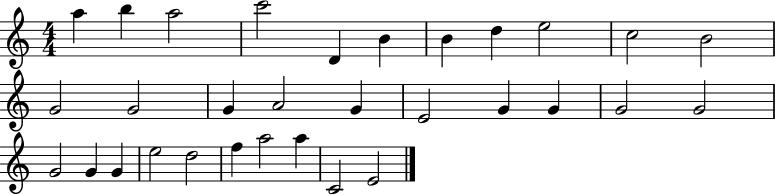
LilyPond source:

{
  \clef treble
  \numericTimeSignature
  \time 4/4
  \key c \major
  a''4 b''4 a''2 | c'''2 d'4 b'4 | b'4 d''4 e''2 | c''2 b'2 | \break g'2 g'2 | g'4 a'2 g'4 | e'2 g'4 g'4 | g'2 g'2 | \break g'2 g'4 g'4 | e''2 d''2 | f''4 a''2 a''4 | c'2 e'2 | \break \bar "|."
}